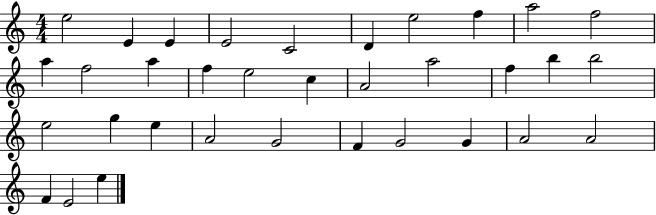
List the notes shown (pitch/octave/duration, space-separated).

E5/h E4/q E4/q E4/h C4/h D4/q E5/h F5/q A5/h F5/h A5/q F5/h A5/q F5/q E5/h C5/q A4/h A5/h F5/q B5/q B5/h E5/h G5/q E5/q A4/h G4/h F4/q G4/h G4/q A4/h A4/h F4/q E4/h E5/q